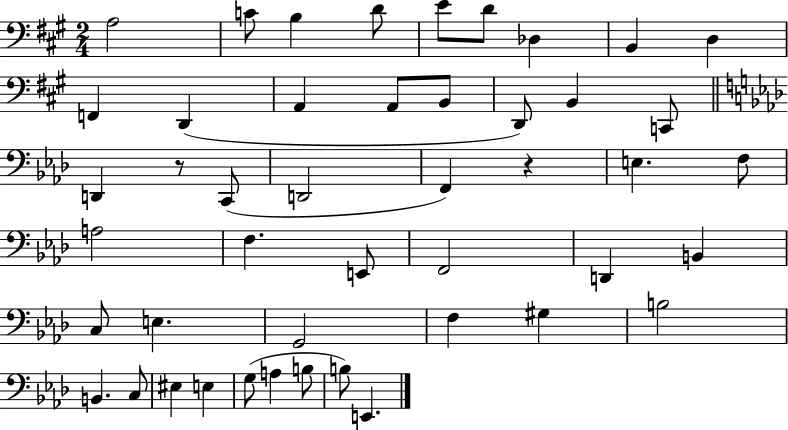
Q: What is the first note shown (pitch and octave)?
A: A3